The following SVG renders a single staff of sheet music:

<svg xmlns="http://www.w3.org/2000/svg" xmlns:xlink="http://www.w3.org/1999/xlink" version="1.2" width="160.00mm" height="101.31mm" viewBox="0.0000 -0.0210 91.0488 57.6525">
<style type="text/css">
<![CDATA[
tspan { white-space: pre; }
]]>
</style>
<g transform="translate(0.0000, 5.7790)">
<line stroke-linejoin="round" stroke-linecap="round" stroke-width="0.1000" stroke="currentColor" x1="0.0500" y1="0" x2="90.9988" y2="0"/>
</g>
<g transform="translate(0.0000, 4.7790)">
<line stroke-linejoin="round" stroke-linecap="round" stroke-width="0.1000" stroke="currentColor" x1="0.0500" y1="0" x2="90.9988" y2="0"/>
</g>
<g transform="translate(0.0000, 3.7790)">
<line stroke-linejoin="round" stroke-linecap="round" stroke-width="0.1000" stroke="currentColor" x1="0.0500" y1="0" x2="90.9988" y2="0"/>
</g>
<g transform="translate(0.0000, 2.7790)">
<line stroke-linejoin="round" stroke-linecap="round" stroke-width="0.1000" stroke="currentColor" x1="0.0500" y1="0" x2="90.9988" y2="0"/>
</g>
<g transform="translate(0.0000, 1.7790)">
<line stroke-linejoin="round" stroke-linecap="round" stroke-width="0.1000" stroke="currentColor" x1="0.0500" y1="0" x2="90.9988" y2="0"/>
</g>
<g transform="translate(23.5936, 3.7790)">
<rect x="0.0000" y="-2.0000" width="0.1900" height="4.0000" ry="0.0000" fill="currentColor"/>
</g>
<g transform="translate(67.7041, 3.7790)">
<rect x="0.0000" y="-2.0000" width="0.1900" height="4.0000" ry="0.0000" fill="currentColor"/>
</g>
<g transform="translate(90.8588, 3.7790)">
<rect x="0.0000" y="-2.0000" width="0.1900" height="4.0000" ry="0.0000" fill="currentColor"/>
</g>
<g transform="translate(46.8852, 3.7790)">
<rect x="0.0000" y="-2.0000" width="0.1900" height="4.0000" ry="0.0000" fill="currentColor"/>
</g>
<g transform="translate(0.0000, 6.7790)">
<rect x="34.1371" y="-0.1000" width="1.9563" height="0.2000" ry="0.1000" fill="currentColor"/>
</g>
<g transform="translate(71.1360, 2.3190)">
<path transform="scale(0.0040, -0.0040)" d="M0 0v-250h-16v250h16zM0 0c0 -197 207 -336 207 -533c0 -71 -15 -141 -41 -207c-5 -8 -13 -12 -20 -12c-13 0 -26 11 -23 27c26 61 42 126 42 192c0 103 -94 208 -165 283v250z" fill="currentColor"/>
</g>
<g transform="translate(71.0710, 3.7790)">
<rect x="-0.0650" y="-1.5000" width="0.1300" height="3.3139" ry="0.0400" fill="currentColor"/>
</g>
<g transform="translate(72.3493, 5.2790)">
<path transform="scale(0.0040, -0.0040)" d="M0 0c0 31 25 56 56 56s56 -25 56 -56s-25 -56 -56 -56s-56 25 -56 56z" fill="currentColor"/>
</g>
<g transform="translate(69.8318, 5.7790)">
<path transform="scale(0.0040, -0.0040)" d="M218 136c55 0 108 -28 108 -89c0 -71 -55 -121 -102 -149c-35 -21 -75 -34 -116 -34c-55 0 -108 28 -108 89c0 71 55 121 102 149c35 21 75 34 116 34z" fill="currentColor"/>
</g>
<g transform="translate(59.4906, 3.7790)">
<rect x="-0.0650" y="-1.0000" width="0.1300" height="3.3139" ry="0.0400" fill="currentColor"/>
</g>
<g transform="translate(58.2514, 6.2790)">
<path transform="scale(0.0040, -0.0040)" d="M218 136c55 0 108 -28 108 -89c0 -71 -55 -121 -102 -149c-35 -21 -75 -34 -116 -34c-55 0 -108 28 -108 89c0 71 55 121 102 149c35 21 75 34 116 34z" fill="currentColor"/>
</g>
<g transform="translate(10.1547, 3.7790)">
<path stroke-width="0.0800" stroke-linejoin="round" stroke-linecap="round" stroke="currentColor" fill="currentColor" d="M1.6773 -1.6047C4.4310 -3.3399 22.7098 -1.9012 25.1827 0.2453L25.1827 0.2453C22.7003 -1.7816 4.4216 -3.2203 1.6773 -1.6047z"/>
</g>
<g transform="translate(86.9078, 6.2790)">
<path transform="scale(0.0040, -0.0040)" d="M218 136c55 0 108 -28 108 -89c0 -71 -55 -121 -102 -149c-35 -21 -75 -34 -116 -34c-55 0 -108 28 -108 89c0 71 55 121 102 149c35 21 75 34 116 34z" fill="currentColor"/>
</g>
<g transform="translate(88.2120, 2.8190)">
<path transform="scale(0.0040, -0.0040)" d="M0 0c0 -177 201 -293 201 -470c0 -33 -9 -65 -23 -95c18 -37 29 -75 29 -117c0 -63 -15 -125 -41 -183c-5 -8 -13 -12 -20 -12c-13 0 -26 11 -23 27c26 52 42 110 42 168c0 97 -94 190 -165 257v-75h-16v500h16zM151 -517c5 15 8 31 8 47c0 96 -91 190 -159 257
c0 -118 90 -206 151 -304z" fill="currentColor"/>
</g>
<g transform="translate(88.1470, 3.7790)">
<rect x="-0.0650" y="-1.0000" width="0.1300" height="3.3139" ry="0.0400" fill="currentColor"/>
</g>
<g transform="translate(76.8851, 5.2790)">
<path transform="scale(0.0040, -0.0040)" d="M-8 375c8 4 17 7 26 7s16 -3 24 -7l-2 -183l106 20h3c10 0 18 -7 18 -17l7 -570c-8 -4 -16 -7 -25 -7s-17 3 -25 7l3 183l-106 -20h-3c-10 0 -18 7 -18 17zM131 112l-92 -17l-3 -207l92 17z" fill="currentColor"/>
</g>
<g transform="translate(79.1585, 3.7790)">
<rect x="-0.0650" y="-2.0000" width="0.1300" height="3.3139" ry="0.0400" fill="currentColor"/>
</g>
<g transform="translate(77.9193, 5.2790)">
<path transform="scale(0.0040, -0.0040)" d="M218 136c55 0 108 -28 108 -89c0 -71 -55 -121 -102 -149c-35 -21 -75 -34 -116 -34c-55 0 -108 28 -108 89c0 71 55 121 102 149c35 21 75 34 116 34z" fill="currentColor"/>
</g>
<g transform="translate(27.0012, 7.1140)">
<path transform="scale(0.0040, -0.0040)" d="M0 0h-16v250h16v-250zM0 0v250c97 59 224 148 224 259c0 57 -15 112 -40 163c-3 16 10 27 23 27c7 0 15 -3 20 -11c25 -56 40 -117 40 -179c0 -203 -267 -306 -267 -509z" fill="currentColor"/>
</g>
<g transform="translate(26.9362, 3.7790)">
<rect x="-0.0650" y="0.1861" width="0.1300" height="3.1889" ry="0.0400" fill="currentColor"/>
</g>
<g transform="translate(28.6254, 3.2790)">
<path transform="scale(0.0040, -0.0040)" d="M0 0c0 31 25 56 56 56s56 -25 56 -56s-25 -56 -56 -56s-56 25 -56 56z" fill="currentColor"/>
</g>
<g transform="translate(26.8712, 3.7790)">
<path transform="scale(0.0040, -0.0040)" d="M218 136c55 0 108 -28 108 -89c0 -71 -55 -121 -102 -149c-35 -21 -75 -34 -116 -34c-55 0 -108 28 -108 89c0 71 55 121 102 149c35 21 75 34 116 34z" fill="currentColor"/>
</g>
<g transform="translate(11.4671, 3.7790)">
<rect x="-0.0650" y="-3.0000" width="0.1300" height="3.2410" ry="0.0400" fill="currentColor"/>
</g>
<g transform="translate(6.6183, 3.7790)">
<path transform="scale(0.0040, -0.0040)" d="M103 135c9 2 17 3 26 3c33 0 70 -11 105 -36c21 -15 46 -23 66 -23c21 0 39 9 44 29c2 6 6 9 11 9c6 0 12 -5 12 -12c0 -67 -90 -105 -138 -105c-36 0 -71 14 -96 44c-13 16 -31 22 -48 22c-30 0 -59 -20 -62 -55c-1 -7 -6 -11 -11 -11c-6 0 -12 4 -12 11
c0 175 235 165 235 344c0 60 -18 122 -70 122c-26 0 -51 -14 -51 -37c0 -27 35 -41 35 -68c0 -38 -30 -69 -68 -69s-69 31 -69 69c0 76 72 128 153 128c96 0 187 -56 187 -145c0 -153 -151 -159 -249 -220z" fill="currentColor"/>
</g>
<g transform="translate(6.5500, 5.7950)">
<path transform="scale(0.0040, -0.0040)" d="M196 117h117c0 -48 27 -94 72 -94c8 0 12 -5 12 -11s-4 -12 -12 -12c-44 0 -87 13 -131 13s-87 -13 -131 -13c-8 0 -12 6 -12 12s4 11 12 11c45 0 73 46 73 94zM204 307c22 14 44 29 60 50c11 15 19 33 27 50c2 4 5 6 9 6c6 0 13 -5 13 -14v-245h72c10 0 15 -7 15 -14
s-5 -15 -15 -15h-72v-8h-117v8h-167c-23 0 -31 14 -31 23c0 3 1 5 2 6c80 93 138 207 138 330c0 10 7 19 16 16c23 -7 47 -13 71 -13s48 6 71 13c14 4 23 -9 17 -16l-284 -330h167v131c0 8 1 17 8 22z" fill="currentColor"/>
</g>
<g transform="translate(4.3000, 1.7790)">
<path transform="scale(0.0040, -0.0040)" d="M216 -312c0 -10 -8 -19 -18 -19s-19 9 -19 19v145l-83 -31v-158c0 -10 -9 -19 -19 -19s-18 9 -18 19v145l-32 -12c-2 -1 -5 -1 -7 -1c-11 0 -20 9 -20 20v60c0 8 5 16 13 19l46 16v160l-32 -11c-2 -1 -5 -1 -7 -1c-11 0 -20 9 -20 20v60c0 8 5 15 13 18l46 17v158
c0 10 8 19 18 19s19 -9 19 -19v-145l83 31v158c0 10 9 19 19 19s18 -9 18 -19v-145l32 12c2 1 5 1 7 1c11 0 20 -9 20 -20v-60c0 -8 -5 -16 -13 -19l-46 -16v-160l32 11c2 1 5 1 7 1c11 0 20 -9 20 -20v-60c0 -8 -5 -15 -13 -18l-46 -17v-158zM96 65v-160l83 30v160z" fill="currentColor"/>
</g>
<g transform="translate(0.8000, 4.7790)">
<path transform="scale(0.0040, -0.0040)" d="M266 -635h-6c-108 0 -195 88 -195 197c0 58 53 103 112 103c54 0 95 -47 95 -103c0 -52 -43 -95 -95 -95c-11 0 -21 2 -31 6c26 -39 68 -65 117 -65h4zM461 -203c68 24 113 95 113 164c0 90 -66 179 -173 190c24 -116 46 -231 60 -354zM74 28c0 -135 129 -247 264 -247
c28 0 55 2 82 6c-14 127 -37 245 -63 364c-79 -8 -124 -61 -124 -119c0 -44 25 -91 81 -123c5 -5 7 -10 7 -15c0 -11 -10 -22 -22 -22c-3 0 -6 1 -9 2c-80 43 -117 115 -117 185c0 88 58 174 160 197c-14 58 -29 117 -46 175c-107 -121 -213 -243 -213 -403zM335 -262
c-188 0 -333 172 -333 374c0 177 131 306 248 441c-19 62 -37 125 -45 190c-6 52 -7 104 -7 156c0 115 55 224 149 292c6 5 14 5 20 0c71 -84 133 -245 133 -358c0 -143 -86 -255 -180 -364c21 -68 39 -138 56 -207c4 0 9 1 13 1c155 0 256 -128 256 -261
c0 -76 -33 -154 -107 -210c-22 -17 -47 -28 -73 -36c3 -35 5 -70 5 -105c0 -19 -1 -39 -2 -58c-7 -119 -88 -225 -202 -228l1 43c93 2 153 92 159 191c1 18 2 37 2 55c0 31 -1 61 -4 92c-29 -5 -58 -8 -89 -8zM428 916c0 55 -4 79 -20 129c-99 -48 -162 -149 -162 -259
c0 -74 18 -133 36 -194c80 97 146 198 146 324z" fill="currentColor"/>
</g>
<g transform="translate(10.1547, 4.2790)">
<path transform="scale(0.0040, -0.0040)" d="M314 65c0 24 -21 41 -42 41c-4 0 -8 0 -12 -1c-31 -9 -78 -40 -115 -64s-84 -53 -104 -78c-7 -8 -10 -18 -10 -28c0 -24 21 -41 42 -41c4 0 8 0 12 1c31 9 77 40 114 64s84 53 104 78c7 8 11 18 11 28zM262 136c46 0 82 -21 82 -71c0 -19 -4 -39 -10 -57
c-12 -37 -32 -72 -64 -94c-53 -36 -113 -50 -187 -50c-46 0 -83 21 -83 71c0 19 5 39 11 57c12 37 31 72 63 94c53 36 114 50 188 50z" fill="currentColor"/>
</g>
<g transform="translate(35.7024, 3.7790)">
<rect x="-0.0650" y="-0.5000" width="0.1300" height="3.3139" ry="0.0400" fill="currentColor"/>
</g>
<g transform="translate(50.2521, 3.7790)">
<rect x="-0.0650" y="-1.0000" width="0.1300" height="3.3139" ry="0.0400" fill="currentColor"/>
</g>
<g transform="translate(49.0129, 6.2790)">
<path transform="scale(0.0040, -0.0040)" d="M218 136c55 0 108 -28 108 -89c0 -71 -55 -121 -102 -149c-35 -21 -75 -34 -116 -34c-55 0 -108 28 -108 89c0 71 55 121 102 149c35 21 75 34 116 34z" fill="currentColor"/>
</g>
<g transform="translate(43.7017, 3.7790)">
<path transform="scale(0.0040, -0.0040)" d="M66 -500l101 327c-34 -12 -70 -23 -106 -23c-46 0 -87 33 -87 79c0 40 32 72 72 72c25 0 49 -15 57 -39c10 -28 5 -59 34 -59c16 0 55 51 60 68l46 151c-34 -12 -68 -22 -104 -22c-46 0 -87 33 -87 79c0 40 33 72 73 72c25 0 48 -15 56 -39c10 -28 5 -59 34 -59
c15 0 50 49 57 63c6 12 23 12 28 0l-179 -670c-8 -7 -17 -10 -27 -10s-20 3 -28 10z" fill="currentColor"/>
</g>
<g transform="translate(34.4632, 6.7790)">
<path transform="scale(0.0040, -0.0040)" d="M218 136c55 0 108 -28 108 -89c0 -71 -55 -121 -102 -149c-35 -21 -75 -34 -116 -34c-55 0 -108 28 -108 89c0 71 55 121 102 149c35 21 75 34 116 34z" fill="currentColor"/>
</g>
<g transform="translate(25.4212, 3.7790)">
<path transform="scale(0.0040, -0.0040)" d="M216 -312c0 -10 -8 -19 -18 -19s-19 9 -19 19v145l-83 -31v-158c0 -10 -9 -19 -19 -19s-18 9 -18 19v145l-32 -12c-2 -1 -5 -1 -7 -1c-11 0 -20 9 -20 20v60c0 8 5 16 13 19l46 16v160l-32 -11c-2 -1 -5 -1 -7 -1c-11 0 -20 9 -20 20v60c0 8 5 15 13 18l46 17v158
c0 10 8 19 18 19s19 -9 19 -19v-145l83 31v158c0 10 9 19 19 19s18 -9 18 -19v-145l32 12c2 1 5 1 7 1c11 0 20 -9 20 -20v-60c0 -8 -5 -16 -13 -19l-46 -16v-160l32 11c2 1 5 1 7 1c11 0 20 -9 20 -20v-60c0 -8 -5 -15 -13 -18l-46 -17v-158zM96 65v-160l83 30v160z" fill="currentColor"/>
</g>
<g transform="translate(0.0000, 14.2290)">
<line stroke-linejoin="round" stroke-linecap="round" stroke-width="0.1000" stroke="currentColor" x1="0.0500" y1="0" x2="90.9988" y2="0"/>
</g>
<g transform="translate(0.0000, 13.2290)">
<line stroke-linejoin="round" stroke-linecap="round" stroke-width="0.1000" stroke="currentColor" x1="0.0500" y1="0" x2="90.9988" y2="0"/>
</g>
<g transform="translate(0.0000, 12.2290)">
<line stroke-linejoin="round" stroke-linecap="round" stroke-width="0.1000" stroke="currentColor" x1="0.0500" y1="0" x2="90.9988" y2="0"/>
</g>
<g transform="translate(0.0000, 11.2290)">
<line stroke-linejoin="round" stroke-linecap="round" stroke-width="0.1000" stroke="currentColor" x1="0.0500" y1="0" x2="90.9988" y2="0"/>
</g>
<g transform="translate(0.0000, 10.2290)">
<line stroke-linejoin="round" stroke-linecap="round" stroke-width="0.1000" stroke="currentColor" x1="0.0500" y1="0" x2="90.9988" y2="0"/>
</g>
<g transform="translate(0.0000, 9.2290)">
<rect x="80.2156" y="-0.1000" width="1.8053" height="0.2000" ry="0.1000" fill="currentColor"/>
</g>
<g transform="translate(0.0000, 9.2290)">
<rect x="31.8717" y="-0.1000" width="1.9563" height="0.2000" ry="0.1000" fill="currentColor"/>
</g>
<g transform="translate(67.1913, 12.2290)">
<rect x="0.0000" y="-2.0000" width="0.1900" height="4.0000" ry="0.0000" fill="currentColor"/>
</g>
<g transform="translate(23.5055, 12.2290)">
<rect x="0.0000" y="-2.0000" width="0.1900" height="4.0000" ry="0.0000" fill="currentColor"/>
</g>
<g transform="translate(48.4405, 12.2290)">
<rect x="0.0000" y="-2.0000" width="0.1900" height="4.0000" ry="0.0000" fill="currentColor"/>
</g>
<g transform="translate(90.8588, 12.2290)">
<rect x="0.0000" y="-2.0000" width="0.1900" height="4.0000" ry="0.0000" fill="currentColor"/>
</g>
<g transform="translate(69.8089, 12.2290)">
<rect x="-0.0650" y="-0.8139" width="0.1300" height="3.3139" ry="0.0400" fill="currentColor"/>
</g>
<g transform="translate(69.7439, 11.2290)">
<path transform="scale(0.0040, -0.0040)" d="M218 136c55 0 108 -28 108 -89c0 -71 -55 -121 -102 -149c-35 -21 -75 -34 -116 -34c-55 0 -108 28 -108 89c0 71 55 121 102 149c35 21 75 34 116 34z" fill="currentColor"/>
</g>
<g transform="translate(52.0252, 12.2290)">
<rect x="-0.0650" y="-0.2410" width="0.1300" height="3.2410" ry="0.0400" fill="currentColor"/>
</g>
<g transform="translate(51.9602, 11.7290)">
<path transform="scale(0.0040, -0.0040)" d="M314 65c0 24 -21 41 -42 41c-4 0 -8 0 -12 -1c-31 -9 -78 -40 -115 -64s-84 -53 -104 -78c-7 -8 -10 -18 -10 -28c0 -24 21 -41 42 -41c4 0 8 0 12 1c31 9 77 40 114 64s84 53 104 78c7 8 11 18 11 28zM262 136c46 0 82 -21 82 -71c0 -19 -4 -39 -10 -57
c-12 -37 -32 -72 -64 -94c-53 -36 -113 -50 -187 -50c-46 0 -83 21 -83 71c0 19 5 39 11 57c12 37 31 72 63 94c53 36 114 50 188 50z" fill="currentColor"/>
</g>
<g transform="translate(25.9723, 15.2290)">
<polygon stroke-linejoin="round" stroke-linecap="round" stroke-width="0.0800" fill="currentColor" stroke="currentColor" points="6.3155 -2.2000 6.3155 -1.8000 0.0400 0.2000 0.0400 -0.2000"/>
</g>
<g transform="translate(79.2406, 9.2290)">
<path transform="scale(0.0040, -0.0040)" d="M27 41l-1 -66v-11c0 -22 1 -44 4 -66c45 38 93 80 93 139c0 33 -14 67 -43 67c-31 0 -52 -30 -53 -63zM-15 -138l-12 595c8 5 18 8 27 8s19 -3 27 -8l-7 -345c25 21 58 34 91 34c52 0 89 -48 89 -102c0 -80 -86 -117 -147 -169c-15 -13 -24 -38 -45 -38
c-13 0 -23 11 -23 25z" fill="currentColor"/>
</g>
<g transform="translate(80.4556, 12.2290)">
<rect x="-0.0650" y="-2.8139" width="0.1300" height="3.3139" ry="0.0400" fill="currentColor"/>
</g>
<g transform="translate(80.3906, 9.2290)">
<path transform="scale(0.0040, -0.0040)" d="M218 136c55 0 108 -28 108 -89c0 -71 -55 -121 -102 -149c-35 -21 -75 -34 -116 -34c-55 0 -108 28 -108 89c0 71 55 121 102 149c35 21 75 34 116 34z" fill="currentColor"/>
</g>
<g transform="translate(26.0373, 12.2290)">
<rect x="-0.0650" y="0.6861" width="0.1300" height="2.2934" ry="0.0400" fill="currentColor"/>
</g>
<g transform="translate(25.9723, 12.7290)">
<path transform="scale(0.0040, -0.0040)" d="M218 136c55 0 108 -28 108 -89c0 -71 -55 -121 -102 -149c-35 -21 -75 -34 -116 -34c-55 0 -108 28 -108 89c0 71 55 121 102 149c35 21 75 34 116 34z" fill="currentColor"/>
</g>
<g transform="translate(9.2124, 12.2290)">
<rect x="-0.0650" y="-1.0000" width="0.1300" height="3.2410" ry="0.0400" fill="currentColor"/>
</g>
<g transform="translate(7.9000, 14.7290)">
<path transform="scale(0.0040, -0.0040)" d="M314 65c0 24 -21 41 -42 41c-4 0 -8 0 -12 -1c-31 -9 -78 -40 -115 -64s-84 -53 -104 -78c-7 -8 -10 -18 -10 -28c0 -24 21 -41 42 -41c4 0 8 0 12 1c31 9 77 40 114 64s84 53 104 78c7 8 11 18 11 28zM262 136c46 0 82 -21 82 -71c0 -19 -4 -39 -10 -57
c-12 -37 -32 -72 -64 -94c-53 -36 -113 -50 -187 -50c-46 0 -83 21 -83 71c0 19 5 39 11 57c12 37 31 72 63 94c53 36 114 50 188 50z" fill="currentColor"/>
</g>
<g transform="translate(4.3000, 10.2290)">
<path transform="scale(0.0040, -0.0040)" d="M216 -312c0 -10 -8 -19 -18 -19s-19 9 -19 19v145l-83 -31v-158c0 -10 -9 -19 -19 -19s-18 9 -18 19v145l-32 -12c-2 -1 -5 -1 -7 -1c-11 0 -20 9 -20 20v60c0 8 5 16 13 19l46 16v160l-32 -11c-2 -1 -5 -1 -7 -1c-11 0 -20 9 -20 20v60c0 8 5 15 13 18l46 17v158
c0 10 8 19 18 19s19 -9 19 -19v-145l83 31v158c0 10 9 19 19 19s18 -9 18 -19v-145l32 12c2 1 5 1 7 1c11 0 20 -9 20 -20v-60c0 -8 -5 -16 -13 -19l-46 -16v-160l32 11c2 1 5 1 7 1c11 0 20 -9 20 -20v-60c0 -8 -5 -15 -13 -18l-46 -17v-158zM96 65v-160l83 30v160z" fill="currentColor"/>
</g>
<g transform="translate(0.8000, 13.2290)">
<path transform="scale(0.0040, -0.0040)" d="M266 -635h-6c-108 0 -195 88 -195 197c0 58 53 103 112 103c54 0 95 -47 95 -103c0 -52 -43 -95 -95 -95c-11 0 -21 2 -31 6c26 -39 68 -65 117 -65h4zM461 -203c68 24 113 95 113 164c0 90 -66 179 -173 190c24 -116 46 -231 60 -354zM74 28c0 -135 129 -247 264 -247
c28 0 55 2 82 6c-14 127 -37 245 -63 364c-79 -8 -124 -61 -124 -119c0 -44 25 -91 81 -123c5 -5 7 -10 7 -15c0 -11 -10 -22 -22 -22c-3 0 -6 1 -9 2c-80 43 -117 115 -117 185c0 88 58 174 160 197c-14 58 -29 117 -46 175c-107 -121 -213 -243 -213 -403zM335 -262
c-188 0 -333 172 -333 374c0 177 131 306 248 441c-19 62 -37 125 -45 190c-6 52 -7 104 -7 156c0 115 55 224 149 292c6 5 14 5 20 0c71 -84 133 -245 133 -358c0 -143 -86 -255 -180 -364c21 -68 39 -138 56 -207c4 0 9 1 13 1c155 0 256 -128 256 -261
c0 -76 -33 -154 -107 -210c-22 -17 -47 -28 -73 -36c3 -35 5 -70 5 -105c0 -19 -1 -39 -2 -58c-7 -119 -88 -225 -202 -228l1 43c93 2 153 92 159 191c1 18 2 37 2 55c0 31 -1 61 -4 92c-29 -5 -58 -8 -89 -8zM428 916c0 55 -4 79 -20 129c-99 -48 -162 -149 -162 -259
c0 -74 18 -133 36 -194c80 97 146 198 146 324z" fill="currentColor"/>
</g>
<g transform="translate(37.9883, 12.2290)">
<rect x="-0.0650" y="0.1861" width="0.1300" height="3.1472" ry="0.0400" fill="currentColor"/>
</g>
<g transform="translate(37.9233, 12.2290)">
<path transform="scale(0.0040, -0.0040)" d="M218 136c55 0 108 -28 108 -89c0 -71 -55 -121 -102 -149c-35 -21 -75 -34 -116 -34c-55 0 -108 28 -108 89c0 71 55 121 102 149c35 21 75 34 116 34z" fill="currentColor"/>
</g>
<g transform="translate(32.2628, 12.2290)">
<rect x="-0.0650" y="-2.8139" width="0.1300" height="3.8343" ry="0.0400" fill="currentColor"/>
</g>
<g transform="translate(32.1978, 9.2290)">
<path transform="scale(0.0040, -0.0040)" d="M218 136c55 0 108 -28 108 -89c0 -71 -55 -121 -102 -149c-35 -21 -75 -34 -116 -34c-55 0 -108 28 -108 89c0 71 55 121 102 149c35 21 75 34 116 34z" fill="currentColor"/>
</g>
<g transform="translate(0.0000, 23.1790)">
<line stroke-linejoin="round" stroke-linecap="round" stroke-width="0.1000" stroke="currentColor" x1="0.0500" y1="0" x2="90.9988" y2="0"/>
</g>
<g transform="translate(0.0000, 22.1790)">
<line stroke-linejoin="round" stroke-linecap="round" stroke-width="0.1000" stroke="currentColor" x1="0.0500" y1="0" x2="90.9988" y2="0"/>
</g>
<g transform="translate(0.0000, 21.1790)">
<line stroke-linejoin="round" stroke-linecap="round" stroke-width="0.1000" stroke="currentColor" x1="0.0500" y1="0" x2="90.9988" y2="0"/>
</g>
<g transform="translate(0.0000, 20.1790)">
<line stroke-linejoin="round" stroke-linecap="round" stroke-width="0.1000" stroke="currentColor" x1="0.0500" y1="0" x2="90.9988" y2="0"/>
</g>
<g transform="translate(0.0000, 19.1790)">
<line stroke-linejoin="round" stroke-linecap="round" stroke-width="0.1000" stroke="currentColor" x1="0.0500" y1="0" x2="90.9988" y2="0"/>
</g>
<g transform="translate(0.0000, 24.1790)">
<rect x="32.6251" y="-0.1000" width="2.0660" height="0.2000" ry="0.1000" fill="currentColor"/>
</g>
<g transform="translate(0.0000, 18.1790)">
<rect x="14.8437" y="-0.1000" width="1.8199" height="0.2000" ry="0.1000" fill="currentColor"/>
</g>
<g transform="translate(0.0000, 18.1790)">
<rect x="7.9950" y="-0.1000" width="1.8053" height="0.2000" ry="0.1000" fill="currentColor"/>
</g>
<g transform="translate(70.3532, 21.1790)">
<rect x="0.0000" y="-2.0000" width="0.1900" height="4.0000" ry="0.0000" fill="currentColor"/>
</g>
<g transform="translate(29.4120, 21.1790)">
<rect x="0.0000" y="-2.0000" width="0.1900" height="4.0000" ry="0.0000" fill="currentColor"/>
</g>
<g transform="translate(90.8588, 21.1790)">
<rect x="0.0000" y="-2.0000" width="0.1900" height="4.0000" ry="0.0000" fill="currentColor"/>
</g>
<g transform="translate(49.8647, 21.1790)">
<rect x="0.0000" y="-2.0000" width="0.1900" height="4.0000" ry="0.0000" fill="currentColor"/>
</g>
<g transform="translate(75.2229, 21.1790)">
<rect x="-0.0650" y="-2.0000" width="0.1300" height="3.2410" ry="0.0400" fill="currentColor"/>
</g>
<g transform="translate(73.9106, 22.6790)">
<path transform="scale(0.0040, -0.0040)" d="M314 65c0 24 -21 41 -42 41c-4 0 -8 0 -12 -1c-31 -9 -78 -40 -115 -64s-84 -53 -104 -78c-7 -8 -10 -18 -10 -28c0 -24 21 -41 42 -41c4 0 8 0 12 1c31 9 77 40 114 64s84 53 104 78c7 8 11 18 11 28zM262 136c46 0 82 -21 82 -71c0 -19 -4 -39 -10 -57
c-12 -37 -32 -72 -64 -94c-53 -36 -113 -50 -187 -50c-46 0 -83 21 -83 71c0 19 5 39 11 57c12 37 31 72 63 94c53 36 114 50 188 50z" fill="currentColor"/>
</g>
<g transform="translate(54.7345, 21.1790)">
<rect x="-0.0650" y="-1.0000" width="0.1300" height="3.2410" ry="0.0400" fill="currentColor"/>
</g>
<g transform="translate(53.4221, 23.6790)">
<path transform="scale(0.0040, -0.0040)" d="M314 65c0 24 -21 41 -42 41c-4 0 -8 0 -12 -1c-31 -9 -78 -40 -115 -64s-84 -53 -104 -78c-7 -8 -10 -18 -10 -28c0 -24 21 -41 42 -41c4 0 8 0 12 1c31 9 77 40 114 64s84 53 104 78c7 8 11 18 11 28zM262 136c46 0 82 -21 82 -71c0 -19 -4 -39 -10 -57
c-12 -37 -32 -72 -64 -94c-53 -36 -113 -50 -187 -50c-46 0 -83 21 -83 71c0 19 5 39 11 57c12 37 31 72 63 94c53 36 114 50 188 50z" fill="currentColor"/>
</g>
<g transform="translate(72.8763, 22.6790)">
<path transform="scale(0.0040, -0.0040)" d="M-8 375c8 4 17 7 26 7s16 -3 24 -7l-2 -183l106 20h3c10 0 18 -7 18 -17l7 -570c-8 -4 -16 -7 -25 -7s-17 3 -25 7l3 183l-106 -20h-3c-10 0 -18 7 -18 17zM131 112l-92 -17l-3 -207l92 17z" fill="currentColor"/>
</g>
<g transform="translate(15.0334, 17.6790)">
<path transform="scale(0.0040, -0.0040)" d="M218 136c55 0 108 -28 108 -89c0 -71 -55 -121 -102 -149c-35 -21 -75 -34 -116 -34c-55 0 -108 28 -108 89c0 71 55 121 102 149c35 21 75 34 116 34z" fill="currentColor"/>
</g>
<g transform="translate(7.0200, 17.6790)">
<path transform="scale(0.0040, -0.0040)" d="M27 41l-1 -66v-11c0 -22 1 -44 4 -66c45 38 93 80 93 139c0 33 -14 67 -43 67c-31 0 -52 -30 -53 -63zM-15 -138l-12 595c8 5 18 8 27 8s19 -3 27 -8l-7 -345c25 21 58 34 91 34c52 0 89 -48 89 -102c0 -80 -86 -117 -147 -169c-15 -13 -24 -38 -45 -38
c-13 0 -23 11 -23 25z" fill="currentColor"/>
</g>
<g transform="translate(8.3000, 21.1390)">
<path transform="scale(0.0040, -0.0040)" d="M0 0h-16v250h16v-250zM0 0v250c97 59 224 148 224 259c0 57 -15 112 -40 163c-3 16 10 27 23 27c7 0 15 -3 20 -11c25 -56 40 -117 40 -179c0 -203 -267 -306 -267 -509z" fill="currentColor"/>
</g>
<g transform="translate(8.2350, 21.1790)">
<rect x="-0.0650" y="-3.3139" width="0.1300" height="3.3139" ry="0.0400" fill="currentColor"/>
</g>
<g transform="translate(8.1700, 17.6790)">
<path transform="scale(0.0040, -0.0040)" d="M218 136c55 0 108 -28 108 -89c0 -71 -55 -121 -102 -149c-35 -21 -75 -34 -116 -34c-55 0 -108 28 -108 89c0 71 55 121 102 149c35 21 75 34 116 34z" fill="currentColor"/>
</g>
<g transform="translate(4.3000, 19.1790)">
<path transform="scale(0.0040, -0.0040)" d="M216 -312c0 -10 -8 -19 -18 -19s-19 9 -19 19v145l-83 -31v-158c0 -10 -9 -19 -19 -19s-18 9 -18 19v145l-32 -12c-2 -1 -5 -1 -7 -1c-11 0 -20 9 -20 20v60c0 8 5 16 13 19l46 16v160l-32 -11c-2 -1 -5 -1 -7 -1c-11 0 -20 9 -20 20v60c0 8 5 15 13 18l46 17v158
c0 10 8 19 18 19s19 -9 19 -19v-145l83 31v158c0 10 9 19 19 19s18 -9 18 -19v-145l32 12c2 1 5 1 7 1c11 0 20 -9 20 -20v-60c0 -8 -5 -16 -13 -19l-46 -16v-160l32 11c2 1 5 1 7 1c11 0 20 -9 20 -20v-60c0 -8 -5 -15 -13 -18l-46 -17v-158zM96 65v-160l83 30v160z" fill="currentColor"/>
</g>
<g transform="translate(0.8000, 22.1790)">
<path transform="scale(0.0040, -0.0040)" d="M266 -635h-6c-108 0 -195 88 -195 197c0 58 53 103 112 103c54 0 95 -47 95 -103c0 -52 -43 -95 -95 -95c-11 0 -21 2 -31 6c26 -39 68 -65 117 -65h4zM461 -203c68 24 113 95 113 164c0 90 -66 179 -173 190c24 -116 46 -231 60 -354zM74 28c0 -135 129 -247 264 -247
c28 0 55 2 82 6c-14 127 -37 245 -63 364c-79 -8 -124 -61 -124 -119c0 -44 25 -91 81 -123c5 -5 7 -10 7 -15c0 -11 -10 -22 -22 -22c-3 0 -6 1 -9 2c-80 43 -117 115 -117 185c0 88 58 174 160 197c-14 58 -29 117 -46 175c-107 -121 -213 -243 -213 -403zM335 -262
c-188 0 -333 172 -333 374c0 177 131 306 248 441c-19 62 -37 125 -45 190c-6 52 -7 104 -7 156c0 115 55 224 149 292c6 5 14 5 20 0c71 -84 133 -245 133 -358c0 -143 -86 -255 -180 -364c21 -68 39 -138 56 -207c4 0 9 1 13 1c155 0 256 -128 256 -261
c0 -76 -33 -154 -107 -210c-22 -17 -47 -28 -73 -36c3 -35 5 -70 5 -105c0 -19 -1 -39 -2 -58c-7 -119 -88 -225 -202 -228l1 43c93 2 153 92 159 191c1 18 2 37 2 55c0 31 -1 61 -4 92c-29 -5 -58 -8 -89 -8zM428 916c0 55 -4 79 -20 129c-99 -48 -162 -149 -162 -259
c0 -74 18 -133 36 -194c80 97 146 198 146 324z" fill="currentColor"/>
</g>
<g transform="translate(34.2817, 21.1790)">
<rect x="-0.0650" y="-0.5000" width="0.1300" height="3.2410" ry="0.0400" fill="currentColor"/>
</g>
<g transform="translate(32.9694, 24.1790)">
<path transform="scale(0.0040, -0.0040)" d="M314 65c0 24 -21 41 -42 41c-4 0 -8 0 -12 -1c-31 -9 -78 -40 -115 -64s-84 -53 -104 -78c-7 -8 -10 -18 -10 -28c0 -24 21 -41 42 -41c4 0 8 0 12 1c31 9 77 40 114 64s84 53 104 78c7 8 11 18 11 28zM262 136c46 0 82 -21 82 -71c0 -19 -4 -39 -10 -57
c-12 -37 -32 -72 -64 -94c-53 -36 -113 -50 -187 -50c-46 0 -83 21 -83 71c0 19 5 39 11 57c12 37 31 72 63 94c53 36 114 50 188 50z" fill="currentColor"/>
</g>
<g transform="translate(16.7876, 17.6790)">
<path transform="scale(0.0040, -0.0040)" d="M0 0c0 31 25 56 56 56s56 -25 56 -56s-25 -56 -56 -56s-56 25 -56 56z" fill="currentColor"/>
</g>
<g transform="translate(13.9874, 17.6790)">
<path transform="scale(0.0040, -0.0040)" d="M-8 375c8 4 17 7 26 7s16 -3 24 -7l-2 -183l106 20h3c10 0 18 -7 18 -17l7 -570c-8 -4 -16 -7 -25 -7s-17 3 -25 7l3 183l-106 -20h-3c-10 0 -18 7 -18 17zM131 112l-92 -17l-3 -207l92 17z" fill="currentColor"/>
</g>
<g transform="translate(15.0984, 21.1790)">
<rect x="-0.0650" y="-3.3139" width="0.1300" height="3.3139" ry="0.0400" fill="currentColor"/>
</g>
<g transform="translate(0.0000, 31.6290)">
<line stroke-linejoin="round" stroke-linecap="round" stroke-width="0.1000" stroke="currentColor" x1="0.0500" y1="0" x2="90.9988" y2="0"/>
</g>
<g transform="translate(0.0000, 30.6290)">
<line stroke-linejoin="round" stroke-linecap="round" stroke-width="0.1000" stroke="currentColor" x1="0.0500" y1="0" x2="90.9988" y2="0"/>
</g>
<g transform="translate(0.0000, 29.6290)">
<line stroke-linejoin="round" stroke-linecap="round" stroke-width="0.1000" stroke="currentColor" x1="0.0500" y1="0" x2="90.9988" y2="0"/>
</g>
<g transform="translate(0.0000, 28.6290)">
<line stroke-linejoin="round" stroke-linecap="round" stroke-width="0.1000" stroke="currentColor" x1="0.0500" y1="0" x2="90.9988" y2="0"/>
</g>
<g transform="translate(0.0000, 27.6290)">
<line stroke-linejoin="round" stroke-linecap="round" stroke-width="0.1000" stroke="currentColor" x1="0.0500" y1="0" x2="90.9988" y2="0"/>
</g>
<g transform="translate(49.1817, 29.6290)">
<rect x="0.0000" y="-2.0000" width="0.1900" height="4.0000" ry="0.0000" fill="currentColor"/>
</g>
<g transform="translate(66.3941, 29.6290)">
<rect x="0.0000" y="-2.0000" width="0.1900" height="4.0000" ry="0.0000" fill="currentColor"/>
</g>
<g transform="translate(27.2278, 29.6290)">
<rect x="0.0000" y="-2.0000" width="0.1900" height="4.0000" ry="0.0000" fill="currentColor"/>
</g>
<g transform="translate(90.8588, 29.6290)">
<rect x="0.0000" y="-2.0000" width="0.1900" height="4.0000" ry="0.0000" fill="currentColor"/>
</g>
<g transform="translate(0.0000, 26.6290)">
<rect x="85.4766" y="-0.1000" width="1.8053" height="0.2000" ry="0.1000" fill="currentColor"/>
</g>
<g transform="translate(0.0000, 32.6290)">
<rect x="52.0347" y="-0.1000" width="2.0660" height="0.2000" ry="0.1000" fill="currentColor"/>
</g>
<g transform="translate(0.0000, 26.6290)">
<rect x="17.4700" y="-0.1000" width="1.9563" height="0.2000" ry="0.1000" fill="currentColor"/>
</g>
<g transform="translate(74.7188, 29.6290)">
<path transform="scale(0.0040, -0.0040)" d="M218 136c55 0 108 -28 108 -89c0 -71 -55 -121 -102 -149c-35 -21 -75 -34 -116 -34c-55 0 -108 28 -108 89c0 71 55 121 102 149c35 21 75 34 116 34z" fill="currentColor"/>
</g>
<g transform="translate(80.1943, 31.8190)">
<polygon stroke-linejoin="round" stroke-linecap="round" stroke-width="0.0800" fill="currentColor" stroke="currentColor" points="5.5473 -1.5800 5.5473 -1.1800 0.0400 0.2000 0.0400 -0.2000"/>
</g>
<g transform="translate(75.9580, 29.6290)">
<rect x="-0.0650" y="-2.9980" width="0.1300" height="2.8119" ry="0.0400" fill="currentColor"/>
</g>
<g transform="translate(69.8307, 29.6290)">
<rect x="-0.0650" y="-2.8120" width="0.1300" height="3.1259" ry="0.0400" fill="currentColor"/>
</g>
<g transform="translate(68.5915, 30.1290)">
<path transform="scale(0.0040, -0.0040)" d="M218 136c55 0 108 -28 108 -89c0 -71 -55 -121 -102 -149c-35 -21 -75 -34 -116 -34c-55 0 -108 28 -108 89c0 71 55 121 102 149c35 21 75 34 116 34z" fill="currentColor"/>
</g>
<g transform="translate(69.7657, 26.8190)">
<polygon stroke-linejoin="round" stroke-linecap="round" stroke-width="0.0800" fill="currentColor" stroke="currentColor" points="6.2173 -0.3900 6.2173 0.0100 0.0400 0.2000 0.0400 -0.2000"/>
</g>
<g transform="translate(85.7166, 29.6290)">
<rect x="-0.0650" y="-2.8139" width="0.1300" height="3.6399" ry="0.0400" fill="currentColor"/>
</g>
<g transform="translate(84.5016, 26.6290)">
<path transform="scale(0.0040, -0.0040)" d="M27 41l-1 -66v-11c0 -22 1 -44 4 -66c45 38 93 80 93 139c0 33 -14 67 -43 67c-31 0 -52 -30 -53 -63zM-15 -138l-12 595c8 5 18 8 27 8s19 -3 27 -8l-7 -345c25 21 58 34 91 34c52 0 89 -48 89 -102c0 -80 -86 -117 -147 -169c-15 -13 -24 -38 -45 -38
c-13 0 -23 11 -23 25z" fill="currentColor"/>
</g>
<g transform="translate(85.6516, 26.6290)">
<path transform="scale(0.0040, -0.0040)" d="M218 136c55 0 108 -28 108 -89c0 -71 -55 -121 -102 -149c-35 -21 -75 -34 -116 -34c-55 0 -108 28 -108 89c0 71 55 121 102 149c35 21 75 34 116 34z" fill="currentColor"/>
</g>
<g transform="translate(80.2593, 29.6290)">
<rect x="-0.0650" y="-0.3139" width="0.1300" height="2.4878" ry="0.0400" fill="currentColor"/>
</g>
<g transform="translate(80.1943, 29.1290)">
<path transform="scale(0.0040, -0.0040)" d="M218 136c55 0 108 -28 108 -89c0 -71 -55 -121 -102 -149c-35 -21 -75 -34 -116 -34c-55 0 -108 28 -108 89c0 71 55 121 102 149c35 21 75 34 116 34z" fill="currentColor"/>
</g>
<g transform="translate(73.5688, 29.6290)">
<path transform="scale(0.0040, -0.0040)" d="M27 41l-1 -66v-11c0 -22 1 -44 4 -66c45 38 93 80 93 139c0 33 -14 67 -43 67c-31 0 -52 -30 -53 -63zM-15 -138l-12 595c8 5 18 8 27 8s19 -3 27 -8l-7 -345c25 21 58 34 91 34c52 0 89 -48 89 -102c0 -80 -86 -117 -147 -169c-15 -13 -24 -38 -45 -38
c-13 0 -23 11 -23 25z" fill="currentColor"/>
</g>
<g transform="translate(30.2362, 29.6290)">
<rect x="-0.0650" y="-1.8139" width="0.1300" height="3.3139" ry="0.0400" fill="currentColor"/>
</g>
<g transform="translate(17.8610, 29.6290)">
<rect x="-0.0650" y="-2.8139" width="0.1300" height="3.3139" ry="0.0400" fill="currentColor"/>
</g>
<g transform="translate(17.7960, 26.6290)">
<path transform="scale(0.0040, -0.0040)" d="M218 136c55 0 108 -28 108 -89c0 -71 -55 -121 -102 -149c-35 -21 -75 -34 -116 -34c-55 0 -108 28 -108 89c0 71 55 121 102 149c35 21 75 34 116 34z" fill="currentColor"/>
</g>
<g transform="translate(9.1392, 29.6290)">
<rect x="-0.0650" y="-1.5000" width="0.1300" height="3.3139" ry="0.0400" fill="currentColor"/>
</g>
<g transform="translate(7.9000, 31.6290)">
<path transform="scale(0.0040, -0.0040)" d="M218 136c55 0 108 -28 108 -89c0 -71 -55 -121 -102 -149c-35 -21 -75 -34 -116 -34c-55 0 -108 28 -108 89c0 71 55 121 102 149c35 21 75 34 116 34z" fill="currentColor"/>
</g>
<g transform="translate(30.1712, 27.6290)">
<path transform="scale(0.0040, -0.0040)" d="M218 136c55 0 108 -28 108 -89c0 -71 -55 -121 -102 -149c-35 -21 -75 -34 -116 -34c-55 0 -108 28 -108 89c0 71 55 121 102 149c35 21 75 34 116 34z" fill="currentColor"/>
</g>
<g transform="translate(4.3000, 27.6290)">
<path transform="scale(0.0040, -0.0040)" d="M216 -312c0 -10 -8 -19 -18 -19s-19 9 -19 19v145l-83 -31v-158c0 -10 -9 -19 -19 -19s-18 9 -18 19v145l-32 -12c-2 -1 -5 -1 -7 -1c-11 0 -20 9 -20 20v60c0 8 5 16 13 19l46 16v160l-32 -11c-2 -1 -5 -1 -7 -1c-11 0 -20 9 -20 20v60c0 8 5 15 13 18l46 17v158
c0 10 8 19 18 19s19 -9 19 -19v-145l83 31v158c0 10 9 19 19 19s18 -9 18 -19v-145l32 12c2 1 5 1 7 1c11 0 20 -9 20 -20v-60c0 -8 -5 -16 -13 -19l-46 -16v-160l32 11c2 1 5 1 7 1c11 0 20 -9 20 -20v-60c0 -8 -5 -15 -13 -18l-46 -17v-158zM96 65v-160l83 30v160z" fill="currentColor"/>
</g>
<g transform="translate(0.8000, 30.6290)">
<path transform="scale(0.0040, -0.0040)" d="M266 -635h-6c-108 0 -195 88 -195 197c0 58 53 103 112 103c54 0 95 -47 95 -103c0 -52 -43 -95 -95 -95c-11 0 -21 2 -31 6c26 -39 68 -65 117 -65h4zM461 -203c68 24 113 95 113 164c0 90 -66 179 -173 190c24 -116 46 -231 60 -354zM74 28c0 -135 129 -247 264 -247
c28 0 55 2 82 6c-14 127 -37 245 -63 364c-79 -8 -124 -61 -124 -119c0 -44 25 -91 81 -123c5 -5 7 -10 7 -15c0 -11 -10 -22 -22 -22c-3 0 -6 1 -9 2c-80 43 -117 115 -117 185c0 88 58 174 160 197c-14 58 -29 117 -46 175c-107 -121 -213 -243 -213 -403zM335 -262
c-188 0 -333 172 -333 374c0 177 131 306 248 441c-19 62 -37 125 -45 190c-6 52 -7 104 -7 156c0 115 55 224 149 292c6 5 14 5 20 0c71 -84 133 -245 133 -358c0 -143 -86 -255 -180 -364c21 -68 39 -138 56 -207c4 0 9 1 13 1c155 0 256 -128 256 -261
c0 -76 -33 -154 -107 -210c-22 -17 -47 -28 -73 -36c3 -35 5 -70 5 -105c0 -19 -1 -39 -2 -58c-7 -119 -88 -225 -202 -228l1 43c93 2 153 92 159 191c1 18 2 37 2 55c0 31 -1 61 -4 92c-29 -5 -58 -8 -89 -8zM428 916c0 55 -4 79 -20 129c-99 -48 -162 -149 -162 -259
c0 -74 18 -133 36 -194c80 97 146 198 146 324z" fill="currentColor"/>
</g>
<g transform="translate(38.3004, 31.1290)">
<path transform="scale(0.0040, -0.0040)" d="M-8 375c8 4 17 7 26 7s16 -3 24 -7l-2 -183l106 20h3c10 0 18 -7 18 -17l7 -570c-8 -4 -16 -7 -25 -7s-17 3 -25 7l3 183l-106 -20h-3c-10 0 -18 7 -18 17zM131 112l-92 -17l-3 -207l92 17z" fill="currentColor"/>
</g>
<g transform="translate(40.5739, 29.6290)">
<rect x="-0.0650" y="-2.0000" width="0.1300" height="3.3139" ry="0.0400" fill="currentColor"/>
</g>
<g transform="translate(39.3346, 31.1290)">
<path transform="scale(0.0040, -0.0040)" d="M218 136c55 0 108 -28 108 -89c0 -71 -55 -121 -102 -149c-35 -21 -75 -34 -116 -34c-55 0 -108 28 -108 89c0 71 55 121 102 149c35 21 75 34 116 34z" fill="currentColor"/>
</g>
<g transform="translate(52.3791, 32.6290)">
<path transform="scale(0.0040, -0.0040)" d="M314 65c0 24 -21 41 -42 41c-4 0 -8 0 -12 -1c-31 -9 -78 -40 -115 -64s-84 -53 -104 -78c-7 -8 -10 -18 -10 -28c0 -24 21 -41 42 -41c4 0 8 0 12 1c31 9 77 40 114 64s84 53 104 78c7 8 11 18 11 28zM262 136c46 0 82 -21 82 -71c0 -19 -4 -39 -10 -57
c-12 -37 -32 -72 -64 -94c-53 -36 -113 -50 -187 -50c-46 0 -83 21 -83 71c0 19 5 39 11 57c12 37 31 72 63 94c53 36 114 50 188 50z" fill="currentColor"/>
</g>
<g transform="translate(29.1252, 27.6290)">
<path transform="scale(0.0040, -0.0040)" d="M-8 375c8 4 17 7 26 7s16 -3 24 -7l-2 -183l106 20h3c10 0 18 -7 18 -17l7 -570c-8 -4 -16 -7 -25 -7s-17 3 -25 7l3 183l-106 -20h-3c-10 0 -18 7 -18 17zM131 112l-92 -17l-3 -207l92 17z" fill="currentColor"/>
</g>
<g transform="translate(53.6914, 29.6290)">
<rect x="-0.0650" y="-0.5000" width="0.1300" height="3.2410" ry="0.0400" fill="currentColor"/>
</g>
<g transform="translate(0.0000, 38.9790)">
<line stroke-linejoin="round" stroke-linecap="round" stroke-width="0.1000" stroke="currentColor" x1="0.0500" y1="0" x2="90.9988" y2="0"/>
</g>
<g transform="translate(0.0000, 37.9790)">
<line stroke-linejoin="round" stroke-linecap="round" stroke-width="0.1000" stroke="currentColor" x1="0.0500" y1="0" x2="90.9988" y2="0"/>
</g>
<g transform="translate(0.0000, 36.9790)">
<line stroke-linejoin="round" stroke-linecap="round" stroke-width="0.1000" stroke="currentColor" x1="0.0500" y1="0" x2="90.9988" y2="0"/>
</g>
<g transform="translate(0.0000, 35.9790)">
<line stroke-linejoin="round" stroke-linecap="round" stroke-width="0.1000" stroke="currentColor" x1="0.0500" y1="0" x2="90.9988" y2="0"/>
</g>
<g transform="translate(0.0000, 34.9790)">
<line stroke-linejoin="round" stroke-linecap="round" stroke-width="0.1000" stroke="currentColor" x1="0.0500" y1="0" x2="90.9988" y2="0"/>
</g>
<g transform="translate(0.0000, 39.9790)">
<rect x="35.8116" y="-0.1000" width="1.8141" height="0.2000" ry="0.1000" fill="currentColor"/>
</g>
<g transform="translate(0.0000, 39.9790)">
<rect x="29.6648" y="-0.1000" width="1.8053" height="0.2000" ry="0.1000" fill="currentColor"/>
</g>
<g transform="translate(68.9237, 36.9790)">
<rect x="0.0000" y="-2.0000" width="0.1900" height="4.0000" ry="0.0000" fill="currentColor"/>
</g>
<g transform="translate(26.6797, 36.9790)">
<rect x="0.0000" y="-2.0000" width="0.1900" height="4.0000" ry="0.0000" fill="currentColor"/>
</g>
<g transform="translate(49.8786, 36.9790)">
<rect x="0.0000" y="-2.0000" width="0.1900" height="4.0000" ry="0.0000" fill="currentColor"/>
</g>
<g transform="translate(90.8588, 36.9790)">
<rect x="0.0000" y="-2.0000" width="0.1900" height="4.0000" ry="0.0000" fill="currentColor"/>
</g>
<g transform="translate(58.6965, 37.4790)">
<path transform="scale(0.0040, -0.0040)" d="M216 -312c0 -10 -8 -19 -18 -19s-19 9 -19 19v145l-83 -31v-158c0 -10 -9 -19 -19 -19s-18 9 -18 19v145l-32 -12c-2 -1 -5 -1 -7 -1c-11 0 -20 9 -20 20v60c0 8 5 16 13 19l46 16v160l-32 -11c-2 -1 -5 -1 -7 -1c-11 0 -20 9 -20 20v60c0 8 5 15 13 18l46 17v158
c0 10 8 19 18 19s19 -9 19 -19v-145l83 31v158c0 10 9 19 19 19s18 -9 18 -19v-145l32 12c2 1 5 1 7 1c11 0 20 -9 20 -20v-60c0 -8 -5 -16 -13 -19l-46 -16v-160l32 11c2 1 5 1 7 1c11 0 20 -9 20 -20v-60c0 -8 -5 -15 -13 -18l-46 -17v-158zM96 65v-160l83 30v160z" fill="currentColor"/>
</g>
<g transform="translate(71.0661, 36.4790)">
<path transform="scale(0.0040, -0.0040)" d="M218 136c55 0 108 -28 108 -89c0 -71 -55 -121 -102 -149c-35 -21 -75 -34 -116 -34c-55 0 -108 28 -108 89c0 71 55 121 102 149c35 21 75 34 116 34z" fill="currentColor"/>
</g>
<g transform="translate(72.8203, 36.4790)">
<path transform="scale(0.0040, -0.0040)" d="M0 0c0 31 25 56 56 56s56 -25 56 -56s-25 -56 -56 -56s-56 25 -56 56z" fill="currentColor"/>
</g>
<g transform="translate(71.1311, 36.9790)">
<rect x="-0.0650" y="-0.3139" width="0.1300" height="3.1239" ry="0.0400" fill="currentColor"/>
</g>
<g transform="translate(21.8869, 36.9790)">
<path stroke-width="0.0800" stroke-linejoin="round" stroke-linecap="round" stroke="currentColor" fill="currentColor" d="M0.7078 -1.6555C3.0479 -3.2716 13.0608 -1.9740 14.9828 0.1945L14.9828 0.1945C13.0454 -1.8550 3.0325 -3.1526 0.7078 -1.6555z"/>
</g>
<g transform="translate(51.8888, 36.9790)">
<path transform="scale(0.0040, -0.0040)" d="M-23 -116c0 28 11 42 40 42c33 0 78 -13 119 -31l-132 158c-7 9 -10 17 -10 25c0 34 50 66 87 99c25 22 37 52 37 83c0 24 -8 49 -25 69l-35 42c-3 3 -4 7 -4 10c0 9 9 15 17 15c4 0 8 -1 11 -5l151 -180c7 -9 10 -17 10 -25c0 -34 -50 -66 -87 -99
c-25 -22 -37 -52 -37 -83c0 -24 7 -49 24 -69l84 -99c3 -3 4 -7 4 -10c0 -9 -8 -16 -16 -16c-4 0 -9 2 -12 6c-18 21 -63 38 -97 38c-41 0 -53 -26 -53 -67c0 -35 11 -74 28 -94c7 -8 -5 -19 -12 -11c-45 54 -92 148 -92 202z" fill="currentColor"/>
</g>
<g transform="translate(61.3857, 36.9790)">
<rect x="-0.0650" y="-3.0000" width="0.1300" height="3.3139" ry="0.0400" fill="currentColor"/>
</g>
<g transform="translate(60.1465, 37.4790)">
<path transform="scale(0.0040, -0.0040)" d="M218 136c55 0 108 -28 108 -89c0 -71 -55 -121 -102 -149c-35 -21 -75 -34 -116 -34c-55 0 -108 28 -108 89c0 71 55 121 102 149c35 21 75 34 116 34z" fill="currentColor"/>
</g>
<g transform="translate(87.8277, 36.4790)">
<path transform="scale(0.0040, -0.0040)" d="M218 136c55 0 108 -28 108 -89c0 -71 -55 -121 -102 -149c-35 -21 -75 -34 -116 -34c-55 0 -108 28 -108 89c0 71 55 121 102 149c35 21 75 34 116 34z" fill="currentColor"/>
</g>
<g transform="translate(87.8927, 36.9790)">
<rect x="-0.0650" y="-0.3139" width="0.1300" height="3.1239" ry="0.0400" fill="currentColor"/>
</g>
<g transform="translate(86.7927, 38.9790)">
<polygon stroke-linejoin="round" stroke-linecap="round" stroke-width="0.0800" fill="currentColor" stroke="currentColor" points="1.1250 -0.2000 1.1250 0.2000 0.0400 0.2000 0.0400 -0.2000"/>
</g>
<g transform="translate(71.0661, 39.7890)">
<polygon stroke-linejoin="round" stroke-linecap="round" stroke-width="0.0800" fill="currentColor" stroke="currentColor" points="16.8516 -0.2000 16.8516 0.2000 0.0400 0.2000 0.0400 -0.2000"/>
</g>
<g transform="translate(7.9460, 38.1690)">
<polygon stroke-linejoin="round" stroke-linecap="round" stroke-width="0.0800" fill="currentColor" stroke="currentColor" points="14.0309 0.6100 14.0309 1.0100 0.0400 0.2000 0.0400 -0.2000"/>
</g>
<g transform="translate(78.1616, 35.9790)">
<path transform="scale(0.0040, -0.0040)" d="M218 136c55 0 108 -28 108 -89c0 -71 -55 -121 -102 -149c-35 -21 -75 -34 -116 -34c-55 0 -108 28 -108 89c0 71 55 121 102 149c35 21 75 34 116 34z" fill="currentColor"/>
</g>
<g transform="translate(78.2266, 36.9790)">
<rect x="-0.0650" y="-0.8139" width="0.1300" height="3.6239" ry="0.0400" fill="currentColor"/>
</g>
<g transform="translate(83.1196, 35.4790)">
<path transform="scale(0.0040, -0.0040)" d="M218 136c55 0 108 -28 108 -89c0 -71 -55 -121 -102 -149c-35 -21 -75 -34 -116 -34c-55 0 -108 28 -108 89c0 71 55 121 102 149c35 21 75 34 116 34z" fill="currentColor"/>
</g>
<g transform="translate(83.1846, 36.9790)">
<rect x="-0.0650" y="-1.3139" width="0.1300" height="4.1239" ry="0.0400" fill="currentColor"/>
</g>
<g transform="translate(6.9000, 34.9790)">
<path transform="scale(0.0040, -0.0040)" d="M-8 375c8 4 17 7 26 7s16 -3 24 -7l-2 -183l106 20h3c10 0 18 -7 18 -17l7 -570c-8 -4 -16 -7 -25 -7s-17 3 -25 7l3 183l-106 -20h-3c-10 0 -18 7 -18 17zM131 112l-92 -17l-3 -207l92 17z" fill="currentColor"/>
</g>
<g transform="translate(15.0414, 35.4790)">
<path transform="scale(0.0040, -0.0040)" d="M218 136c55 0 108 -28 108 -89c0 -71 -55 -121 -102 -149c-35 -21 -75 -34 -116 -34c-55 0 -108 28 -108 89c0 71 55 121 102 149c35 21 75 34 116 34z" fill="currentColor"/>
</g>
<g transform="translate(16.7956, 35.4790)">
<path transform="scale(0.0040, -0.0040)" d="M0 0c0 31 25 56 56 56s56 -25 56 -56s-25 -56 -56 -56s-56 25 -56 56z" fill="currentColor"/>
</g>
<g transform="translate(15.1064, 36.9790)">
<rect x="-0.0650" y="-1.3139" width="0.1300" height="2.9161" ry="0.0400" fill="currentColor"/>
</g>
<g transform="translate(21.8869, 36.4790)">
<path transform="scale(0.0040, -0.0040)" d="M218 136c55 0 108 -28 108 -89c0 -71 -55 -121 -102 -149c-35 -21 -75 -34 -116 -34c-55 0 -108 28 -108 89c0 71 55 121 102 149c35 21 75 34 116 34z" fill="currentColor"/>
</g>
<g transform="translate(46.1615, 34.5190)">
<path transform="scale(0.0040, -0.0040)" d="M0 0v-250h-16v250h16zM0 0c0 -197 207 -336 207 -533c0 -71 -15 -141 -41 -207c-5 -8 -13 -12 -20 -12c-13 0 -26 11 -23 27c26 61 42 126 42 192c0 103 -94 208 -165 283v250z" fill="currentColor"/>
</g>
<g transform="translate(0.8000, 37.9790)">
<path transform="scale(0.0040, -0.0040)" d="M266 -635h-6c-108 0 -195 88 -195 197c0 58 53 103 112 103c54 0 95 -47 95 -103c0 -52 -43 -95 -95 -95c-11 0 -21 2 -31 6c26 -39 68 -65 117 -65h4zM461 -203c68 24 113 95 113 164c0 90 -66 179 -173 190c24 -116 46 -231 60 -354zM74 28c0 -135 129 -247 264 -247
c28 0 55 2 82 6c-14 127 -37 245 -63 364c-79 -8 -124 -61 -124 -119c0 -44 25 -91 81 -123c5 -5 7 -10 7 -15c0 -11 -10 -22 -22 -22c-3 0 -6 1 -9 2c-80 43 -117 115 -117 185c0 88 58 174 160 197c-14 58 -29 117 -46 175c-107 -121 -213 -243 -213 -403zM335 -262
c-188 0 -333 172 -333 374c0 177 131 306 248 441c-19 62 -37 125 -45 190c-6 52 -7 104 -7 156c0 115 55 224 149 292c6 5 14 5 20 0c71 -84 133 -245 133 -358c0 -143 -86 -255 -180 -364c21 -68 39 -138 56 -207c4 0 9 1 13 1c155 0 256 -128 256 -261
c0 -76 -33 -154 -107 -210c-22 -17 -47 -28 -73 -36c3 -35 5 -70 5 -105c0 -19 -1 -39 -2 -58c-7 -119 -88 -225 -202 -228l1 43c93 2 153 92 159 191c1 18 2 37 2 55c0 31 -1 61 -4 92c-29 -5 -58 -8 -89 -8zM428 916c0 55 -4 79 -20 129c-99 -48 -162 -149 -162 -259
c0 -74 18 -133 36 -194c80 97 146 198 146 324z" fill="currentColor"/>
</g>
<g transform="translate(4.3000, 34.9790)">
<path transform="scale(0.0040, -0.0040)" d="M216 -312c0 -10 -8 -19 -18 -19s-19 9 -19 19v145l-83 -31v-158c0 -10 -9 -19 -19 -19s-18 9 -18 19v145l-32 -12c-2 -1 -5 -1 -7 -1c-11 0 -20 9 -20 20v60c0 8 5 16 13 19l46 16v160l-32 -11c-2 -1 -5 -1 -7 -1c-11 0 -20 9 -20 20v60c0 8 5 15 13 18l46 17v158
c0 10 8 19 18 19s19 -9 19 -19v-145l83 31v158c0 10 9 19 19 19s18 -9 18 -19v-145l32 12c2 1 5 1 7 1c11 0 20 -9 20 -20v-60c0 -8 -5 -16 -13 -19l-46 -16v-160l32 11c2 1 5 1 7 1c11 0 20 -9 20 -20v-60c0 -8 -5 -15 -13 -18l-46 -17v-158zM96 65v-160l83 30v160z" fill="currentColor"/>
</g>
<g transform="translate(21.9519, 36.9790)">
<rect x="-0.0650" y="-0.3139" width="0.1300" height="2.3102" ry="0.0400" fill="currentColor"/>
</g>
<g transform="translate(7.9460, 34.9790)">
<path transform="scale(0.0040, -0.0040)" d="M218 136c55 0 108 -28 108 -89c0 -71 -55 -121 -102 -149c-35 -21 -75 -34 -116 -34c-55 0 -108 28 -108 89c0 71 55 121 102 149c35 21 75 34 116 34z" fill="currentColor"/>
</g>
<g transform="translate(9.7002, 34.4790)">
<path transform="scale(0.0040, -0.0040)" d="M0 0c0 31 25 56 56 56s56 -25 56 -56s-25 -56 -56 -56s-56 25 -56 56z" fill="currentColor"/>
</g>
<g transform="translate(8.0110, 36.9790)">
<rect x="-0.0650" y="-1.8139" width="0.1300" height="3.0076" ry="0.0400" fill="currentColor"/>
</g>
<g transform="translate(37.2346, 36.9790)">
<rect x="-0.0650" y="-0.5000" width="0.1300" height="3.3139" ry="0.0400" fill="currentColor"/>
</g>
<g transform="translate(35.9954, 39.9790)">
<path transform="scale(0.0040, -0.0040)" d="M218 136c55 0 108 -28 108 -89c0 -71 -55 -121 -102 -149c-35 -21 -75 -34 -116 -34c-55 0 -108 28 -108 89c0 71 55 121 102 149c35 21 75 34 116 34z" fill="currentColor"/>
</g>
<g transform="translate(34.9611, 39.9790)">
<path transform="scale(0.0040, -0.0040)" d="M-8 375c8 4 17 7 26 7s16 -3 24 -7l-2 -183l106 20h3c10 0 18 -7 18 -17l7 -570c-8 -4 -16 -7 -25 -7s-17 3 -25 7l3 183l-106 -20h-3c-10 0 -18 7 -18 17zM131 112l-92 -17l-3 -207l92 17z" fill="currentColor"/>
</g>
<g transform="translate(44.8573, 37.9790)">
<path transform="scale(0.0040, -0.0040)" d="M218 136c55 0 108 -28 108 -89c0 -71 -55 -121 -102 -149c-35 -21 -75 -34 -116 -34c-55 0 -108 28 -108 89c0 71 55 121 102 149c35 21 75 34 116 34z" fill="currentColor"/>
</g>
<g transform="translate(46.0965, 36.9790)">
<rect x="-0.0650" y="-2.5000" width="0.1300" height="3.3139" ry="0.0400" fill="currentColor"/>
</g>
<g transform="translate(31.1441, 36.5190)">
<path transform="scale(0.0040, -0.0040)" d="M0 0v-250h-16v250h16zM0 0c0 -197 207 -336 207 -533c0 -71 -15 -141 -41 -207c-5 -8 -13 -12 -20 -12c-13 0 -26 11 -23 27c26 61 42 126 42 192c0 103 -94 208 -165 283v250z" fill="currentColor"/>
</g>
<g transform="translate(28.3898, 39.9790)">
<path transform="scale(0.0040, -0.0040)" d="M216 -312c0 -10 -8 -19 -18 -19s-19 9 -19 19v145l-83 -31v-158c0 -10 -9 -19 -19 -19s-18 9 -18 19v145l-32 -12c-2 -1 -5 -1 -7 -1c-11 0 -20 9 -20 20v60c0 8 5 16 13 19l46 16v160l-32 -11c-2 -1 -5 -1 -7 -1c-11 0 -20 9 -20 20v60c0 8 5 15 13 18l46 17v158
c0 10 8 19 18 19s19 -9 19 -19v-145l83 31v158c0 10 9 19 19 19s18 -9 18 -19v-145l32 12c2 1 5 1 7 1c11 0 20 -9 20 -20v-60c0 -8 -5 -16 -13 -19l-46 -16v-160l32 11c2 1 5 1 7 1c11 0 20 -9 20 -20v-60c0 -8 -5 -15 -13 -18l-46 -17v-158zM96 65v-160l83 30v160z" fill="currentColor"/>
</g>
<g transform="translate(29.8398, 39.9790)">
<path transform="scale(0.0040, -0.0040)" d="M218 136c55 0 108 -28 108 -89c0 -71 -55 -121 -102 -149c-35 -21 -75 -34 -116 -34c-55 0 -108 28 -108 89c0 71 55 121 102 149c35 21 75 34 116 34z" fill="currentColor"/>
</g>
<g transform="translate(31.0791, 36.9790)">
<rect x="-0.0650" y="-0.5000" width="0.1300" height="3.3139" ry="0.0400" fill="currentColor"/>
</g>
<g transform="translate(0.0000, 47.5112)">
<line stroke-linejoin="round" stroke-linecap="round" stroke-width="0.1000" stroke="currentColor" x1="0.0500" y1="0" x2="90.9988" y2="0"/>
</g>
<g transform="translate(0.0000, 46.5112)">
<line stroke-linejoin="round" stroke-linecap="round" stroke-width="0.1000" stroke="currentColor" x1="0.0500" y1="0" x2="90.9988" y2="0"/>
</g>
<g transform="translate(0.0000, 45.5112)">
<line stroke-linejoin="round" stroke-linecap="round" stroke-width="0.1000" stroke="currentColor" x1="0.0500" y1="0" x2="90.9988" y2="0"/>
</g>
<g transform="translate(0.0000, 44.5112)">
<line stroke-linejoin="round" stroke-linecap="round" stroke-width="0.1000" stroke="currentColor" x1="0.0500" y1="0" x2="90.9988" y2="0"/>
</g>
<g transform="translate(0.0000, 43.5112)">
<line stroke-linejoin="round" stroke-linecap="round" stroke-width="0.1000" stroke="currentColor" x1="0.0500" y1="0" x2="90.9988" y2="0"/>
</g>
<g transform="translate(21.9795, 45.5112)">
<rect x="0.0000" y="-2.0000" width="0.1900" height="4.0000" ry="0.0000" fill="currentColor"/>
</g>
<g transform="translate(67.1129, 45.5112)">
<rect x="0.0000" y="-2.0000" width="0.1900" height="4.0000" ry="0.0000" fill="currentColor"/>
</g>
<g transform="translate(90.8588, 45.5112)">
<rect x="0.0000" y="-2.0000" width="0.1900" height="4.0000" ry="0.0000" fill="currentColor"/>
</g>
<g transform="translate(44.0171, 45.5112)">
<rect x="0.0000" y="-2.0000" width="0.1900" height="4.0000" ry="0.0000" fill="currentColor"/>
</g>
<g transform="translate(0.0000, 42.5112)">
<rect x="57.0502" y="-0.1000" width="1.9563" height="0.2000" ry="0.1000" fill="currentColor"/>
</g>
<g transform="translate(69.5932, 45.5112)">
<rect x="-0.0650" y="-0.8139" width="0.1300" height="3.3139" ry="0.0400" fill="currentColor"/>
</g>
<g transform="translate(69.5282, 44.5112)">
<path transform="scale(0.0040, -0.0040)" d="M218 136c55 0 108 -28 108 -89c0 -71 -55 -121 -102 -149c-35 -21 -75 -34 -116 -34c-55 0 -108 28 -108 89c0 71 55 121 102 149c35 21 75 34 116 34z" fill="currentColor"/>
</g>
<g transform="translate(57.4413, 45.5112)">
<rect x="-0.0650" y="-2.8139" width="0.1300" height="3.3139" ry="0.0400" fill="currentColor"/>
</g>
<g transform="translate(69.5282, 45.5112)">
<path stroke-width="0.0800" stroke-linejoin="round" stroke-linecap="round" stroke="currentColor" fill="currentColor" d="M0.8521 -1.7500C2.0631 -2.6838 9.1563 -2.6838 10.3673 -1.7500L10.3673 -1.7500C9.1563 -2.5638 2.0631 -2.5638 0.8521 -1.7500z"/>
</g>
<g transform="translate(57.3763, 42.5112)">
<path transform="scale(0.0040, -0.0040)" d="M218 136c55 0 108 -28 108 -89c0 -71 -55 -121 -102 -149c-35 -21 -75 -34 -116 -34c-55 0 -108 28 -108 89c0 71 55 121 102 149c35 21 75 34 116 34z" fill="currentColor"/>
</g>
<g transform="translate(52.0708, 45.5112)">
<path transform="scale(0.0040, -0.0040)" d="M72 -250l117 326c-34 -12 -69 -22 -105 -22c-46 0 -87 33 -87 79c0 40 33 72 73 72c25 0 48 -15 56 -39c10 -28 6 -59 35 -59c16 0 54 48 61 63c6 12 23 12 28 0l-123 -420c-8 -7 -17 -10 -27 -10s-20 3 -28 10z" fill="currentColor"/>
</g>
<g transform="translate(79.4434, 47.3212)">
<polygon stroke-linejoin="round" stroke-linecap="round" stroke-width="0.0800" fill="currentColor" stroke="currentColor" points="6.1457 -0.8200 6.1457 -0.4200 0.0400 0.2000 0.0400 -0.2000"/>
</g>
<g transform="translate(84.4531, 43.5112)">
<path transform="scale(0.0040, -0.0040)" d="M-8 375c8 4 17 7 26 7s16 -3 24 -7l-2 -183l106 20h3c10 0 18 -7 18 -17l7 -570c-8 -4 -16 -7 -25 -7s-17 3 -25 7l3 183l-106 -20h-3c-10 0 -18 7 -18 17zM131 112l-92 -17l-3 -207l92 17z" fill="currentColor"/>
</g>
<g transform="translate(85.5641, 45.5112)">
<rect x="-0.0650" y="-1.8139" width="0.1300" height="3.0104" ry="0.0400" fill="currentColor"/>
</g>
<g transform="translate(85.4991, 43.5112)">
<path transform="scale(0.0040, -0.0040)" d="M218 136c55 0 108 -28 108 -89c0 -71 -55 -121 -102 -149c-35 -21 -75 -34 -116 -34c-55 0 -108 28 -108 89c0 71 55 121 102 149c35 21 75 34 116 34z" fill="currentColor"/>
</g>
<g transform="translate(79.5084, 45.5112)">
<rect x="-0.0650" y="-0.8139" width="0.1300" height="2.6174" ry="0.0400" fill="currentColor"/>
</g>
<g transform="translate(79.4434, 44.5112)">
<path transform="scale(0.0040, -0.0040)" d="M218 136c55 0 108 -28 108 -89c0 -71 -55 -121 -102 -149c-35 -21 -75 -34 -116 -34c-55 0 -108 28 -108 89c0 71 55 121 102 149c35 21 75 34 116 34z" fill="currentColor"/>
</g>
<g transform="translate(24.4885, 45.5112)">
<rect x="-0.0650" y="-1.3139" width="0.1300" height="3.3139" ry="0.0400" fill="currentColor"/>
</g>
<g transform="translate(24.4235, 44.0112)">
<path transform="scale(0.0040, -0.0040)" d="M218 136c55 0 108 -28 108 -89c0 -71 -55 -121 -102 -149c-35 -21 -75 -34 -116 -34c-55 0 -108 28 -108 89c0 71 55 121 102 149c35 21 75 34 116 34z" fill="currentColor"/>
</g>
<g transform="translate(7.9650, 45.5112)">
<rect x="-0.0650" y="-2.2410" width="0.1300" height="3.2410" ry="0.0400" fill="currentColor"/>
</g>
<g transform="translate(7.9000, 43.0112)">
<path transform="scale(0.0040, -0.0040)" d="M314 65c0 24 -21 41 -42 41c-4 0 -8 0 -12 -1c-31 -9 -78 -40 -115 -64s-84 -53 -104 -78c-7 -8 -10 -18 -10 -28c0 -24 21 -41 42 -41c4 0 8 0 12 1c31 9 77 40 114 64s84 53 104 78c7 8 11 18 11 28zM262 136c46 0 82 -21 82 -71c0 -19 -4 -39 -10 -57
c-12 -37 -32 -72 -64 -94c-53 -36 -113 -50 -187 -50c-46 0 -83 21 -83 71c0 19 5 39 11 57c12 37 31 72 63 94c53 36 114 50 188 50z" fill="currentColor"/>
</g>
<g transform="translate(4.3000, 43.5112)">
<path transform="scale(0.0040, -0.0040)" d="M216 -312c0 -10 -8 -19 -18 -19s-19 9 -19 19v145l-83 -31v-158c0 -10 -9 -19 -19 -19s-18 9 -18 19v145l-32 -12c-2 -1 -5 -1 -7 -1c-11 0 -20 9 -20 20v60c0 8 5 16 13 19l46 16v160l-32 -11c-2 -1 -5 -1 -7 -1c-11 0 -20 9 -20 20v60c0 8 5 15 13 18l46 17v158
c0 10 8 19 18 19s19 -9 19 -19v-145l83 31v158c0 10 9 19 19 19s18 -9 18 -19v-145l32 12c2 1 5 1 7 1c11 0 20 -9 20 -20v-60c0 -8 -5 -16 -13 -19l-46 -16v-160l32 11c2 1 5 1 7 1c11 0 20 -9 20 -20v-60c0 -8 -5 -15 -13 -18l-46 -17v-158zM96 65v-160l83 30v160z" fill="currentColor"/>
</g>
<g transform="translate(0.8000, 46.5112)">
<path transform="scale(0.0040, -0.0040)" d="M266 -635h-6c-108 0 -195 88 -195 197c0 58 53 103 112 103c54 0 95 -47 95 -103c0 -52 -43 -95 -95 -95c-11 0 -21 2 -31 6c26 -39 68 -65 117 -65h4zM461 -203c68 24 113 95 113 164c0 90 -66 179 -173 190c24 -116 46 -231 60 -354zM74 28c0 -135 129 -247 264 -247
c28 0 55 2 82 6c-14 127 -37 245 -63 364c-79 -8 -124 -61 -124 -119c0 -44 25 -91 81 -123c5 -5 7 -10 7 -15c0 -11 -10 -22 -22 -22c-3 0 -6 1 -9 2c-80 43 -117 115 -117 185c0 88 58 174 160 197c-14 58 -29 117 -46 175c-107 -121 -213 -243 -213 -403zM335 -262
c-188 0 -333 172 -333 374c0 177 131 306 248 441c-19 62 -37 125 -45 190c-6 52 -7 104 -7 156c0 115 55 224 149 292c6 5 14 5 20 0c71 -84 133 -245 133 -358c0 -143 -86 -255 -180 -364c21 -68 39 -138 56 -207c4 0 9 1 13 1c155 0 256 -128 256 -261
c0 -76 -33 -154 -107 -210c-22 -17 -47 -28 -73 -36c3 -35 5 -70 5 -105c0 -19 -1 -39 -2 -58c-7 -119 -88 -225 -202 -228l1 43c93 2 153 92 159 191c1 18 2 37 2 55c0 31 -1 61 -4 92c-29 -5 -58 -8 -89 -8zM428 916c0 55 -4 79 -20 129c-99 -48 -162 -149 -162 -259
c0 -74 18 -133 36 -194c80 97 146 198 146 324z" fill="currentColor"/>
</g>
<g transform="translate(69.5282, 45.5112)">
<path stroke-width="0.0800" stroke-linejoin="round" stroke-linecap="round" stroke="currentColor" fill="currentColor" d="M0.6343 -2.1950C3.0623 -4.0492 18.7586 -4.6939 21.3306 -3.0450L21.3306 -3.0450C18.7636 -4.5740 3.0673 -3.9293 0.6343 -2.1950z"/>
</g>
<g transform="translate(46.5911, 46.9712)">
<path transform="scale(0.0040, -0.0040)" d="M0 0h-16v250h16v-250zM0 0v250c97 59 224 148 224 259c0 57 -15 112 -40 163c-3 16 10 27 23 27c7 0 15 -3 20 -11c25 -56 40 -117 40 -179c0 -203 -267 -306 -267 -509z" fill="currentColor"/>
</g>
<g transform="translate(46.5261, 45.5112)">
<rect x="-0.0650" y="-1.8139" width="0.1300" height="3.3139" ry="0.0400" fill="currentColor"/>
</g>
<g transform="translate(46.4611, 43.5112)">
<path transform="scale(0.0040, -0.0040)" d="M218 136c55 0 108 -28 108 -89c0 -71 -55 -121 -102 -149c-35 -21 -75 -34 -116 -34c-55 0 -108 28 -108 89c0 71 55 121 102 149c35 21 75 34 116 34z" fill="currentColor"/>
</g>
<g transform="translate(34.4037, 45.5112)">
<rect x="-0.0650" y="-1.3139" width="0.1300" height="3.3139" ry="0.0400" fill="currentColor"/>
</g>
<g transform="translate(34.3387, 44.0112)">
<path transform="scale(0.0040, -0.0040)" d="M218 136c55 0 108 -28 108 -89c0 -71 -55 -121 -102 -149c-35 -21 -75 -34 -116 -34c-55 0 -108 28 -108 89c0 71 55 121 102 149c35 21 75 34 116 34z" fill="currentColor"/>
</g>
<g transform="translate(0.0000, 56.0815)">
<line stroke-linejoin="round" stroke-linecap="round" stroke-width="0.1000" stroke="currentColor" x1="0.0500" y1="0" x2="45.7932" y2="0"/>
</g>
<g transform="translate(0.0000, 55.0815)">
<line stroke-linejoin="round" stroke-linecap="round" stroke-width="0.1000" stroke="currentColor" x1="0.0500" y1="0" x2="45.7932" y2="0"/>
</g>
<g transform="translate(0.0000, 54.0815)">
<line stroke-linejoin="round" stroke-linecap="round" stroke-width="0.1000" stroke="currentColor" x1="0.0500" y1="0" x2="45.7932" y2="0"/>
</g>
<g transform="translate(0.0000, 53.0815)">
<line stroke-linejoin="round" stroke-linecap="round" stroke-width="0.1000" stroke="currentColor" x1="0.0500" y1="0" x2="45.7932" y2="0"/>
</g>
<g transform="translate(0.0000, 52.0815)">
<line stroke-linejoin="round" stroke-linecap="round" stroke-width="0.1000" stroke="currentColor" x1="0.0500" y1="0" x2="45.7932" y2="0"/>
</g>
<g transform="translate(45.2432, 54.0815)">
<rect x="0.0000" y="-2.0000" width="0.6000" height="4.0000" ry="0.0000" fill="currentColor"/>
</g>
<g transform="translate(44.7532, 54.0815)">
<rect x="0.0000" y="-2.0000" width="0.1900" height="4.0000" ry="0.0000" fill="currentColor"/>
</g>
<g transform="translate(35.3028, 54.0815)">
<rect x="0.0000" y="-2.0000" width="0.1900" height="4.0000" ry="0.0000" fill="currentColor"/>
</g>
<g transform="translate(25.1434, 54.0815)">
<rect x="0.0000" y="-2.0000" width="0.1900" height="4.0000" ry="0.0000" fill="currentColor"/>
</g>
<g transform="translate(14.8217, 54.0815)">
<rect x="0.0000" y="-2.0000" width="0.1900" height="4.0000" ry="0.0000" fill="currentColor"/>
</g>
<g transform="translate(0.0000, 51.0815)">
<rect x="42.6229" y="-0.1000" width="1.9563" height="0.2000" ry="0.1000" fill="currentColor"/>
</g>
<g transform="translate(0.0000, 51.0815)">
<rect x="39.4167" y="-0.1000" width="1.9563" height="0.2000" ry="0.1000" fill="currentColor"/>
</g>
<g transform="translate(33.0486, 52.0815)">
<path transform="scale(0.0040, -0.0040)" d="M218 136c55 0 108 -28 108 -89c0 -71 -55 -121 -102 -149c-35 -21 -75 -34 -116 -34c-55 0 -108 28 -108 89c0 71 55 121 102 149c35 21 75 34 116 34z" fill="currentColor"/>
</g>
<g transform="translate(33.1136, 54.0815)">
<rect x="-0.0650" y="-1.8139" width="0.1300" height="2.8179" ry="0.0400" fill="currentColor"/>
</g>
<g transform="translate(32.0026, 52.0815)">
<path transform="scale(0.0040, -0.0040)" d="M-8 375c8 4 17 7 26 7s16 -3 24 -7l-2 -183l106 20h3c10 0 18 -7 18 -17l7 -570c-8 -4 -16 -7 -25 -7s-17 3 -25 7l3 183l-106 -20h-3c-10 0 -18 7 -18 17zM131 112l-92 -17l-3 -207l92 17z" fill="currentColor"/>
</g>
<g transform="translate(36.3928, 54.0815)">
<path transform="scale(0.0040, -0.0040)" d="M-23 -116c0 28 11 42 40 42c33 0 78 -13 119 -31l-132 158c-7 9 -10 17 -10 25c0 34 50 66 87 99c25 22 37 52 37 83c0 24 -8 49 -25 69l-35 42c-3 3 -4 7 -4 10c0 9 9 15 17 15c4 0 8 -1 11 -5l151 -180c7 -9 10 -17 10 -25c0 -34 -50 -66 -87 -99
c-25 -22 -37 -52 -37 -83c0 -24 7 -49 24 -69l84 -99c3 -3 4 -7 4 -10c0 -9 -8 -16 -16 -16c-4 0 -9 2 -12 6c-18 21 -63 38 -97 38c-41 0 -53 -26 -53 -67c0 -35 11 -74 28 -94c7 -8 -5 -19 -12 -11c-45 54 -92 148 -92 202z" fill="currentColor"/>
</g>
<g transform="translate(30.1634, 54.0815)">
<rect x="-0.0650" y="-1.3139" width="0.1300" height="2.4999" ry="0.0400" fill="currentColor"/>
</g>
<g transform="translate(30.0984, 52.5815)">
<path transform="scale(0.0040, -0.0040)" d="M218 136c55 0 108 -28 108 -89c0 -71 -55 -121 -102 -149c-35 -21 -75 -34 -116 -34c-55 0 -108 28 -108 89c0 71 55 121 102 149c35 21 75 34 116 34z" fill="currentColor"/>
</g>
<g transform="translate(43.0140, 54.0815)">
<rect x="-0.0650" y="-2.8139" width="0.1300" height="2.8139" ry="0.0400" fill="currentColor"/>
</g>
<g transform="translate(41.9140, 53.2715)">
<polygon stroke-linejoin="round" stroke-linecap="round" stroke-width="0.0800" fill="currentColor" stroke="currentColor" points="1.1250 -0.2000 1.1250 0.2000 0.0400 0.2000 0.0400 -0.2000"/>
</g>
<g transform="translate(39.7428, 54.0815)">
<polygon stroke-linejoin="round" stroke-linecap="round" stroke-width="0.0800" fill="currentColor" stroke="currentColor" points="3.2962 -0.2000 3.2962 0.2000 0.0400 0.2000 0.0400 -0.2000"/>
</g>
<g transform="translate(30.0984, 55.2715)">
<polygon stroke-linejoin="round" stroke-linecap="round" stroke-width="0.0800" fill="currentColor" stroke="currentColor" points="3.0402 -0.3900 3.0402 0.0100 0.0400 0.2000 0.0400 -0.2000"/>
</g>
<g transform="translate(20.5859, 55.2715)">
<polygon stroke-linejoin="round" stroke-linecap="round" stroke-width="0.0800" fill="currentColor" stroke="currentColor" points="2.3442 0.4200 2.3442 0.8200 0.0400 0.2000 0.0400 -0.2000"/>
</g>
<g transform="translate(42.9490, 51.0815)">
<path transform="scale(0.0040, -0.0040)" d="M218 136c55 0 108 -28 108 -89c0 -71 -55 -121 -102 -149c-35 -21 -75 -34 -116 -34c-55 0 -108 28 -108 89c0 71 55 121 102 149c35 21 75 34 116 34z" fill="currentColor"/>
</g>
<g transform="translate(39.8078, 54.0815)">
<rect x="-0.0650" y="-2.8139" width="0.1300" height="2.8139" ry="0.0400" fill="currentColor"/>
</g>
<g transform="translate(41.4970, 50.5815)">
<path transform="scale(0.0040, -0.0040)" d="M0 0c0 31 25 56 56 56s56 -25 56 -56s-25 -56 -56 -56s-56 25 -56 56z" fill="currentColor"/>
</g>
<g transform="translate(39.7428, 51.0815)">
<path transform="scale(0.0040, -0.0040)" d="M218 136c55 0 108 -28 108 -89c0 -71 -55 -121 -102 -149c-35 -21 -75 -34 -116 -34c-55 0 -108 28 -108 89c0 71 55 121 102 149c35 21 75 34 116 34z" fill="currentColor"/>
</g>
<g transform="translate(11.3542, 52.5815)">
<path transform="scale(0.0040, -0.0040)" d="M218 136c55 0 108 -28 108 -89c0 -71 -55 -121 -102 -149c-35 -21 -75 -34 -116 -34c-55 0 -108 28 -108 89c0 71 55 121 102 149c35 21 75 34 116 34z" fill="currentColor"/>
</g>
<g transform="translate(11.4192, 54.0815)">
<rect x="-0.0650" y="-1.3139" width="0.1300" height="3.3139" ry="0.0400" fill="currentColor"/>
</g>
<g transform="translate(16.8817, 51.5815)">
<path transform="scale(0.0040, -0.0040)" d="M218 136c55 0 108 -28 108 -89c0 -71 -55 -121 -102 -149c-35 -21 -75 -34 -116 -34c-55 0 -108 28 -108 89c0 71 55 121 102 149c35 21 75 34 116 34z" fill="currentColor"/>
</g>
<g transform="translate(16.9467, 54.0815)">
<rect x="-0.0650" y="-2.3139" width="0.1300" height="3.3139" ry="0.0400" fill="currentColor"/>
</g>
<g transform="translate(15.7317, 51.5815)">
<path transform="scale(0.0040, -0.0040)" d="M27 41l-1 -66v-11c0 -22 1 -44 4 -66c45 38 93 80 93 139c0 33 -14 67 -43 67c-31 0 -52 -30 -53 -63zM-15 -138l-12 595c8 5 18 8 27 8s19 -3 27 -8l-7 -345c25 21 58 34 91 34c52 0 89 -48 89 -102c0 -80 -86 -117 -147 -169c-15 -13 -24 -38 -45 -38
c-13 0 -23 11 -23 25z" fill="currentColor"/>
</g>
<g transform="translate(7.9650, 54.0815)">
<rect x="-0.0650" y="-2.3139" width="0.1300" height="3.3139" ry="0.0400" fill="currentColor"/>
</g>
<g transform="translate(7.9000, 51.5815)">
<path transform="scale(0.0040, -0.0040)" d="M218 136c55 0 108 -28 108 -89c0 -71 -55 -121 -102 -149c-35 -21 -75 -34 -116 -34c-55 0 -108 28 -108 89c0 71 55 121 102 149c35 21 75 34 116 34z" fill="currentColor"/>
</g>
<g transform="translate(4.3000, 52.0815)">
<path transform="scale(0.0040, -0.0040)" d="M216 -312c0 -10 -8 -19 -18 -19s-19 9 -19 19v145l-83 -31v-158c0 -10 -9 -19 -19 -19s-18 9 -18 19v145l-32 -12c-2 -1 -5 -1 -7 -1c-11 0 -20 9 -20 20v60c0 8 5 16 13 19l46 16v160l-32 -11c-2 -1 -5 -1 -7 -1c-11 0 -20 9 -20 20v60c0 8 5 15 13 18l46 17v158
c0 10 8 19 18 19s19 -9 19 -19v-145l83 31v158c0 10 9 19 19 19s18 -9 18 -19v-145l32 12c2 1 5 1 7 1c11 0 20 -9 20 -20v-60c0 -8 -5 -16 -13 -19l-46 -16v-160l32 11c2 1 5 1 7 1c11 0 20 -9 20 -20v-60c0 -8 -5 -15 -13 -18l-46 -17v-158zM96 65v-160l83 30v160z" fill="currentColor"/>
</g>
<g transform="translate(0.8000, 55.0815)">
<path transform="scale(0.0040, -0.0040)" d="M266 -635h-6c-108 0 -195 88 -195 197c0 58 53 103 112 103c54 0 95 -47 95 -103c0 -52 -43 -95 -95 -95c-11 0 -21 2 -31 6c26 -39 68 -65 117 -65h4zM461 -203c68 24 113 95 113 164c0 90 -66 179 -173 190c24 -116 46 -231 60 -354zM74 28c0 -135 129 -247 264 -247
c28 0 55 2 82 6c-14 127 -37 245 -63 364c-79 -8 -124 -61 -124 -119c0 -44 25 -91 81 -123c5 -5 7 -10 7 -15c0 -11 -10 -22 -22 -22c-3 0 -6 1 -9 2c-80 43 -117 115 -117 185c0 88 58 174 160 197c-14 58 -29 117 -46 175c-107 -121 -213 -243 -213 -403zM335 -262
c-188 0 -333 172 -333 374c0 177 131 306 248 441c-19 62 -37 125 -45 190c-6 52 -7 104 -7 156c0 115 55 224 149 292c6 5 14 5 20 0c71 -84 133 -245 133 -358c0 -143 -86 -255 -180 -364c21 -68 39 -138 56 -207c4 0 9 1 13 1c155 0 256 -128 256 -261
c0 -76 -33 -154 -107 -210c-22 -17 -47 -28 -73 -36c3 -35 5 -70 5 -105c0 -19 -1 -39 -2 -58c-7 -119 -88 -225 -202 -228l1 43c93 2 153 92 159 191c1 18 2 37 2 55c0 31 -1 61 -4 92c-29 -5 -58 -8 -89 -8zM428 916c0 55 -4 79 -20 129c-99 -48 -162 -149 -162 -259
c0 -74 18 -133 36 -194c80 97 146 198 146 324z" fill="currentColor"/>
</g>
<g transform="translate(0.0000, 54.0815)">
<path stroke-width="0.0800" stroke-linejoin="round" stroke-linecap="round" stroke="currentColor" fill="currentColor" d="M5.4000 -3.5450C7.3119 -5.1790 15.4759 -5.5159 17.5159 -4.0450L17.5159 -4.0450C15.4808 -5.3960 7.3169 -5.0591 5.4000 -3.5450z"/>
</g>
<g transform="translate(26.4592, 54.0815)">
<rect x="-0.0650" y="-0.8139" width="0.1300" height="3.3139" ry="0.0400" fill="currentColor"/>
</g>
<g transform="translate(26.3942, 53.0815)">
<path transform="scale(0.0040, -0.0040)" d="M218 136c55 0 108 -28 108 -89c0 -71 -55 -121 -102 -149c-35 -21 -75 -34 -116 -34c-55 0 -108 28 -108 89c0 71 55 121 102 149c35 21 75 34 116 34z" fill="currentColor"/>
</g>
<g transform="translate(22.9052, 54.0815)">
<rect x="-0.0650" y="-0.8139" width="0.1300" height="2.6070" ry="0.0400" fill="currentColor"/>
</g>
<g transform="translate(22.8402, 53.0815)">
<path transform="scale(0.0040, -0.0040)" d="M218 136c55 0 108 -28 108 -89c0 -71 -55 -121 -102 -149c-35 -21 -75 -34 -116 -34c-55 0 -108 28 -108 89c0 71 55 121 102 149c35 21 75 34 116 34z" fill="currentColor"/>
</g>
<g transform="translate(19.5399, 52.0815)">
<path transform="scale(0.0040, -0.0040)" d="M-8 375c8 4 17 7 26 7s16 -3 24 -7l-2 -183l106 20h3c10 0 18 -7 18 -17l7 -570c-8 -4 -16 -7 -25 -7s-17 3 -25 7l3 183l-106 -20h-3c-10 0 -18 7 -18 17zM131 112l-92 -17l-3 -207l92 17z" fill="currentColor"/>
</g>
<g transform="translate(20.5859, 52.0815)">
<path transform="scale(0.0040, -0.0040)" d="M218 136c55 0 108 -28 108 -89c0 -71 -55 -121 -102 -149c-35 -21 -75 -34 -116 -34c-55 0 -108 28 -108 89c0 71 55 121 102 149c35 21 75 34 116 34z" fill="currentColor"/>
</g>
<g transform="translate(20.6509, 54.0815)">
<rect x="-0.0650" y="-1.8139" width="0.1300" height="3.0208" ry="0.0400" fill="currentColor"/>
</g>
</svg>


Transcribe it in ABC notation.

X:1
T:
M:2/4
L:1/8
K:G
(A4 | ^B3/2 C2) z/2 | D2 D2 | E3/2 =F2 D/2 |
D4 | A a B2 | c4 | d2 _a2 |
_b =b3 | C4 | D4 | =F4 |
E2 a2 | =f2 =F2 | C4 | A _B c _a |
=f3/2 e3/2 (c | ^C =C2) G | z2 ^A2 | c3/2 d e c/2 |
g4 | e2 e2 | f z a2 | (d2- d =f |
g2 e2 | _g2) =f d | d2 e =f | z2 a3/2 a/2 |]